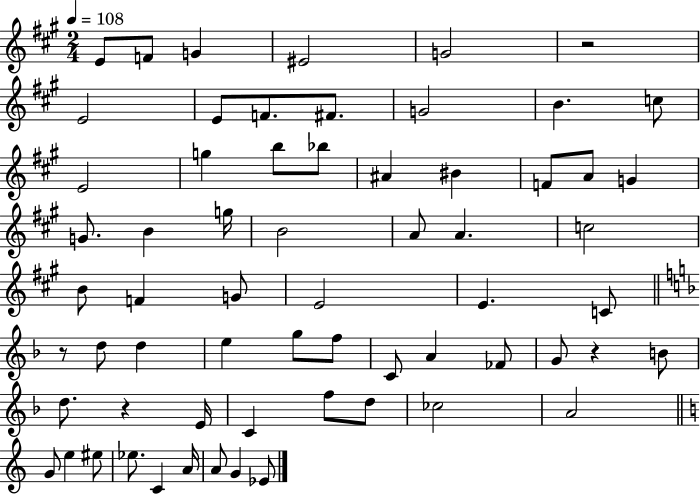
E4/e F4/e G4/q E#4/h G4/h R/h E4/h E4/e F4/e. F#4/e. G4/h B4/q. C5/e E4/h G5/q B5/e Bb5/e A#4/q B#4/q F4/e A4/e G4/q G4/e. B4/q G5/s B4/h A4/e A4/q. C5/h B4/e F4/q G4/e E4/h E4/q. C4/e R/e D5/e D5/q E5/q G5/e F5/e C4/e A4/q Fb4/e G4/e R/q B4/e D5/e. R/q E4/s C4/q F5/e D5/e Cb5/h A4/h G4/e E5/q E#5/e Eb5/e. C4/q A4/s A4/e G4/q Eb4/e